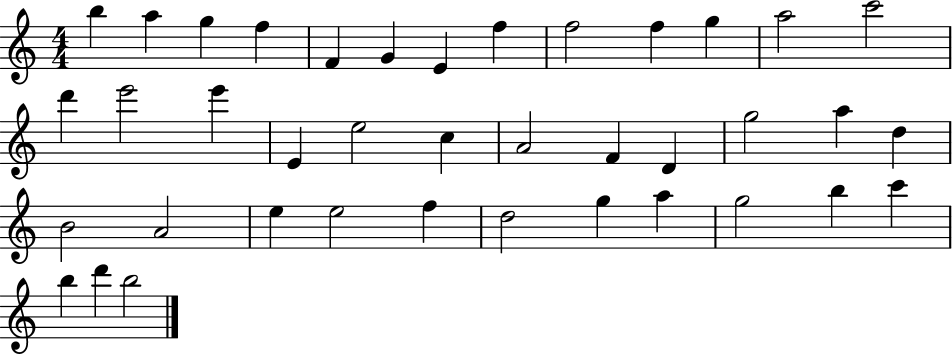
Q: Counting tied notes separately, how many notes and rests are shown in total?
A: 39